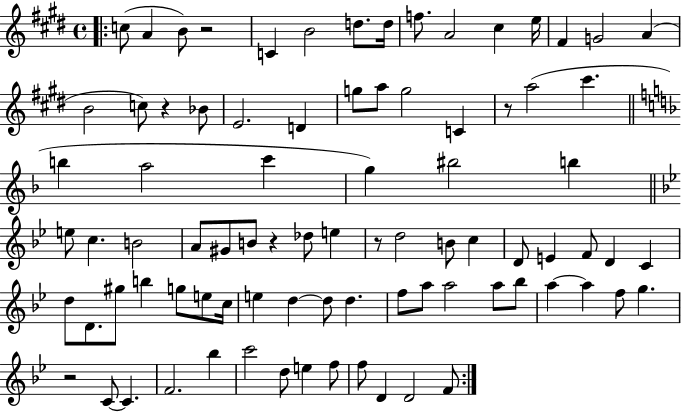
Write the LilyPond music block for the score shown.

{
  \clef treble
  \time 4/4
  \defaultTimeSignature
  \key e \major
  \repeat volta 2 { \bar ".|:" c''8( a'4 b'8) r2 | c'4 b'2 d''8. d''16 | f''8. a'2 cis''4 e''16 | fis'4 g'2 a'4( | \break b'2 c''8) r4 bes'8 | e'2. d'4 | g''8 a''8 g''2 c'4 | r8 a''2( cis'''4. | \break \bar "||" \break \key d \minor b''4 a''2 c'''4 | g''4) bis''2 b''4 | \bar "||" \break \key bes \major e''8 c''4. b'2 | a'8 gis'8 b'8 r4 des''8 e''4 | r8 d''2 b'8 c''4 | d'8 e'4 f'8 d'4 c'4 | \break d''8 d'8. gis''8 b''4 g''8 e''8 c''16 | e''4 d''4~ d''8 d''4. | f''8 a''8 a''2 a''8 bes''8 | a''4~ a''4 f''8 g''4. | \break r2 c'8~ c'4. | f'2. bes''4 | c'''2 d''8 e''4 f''8 | f''8 d'4 d'2 f'8 | \break }
}